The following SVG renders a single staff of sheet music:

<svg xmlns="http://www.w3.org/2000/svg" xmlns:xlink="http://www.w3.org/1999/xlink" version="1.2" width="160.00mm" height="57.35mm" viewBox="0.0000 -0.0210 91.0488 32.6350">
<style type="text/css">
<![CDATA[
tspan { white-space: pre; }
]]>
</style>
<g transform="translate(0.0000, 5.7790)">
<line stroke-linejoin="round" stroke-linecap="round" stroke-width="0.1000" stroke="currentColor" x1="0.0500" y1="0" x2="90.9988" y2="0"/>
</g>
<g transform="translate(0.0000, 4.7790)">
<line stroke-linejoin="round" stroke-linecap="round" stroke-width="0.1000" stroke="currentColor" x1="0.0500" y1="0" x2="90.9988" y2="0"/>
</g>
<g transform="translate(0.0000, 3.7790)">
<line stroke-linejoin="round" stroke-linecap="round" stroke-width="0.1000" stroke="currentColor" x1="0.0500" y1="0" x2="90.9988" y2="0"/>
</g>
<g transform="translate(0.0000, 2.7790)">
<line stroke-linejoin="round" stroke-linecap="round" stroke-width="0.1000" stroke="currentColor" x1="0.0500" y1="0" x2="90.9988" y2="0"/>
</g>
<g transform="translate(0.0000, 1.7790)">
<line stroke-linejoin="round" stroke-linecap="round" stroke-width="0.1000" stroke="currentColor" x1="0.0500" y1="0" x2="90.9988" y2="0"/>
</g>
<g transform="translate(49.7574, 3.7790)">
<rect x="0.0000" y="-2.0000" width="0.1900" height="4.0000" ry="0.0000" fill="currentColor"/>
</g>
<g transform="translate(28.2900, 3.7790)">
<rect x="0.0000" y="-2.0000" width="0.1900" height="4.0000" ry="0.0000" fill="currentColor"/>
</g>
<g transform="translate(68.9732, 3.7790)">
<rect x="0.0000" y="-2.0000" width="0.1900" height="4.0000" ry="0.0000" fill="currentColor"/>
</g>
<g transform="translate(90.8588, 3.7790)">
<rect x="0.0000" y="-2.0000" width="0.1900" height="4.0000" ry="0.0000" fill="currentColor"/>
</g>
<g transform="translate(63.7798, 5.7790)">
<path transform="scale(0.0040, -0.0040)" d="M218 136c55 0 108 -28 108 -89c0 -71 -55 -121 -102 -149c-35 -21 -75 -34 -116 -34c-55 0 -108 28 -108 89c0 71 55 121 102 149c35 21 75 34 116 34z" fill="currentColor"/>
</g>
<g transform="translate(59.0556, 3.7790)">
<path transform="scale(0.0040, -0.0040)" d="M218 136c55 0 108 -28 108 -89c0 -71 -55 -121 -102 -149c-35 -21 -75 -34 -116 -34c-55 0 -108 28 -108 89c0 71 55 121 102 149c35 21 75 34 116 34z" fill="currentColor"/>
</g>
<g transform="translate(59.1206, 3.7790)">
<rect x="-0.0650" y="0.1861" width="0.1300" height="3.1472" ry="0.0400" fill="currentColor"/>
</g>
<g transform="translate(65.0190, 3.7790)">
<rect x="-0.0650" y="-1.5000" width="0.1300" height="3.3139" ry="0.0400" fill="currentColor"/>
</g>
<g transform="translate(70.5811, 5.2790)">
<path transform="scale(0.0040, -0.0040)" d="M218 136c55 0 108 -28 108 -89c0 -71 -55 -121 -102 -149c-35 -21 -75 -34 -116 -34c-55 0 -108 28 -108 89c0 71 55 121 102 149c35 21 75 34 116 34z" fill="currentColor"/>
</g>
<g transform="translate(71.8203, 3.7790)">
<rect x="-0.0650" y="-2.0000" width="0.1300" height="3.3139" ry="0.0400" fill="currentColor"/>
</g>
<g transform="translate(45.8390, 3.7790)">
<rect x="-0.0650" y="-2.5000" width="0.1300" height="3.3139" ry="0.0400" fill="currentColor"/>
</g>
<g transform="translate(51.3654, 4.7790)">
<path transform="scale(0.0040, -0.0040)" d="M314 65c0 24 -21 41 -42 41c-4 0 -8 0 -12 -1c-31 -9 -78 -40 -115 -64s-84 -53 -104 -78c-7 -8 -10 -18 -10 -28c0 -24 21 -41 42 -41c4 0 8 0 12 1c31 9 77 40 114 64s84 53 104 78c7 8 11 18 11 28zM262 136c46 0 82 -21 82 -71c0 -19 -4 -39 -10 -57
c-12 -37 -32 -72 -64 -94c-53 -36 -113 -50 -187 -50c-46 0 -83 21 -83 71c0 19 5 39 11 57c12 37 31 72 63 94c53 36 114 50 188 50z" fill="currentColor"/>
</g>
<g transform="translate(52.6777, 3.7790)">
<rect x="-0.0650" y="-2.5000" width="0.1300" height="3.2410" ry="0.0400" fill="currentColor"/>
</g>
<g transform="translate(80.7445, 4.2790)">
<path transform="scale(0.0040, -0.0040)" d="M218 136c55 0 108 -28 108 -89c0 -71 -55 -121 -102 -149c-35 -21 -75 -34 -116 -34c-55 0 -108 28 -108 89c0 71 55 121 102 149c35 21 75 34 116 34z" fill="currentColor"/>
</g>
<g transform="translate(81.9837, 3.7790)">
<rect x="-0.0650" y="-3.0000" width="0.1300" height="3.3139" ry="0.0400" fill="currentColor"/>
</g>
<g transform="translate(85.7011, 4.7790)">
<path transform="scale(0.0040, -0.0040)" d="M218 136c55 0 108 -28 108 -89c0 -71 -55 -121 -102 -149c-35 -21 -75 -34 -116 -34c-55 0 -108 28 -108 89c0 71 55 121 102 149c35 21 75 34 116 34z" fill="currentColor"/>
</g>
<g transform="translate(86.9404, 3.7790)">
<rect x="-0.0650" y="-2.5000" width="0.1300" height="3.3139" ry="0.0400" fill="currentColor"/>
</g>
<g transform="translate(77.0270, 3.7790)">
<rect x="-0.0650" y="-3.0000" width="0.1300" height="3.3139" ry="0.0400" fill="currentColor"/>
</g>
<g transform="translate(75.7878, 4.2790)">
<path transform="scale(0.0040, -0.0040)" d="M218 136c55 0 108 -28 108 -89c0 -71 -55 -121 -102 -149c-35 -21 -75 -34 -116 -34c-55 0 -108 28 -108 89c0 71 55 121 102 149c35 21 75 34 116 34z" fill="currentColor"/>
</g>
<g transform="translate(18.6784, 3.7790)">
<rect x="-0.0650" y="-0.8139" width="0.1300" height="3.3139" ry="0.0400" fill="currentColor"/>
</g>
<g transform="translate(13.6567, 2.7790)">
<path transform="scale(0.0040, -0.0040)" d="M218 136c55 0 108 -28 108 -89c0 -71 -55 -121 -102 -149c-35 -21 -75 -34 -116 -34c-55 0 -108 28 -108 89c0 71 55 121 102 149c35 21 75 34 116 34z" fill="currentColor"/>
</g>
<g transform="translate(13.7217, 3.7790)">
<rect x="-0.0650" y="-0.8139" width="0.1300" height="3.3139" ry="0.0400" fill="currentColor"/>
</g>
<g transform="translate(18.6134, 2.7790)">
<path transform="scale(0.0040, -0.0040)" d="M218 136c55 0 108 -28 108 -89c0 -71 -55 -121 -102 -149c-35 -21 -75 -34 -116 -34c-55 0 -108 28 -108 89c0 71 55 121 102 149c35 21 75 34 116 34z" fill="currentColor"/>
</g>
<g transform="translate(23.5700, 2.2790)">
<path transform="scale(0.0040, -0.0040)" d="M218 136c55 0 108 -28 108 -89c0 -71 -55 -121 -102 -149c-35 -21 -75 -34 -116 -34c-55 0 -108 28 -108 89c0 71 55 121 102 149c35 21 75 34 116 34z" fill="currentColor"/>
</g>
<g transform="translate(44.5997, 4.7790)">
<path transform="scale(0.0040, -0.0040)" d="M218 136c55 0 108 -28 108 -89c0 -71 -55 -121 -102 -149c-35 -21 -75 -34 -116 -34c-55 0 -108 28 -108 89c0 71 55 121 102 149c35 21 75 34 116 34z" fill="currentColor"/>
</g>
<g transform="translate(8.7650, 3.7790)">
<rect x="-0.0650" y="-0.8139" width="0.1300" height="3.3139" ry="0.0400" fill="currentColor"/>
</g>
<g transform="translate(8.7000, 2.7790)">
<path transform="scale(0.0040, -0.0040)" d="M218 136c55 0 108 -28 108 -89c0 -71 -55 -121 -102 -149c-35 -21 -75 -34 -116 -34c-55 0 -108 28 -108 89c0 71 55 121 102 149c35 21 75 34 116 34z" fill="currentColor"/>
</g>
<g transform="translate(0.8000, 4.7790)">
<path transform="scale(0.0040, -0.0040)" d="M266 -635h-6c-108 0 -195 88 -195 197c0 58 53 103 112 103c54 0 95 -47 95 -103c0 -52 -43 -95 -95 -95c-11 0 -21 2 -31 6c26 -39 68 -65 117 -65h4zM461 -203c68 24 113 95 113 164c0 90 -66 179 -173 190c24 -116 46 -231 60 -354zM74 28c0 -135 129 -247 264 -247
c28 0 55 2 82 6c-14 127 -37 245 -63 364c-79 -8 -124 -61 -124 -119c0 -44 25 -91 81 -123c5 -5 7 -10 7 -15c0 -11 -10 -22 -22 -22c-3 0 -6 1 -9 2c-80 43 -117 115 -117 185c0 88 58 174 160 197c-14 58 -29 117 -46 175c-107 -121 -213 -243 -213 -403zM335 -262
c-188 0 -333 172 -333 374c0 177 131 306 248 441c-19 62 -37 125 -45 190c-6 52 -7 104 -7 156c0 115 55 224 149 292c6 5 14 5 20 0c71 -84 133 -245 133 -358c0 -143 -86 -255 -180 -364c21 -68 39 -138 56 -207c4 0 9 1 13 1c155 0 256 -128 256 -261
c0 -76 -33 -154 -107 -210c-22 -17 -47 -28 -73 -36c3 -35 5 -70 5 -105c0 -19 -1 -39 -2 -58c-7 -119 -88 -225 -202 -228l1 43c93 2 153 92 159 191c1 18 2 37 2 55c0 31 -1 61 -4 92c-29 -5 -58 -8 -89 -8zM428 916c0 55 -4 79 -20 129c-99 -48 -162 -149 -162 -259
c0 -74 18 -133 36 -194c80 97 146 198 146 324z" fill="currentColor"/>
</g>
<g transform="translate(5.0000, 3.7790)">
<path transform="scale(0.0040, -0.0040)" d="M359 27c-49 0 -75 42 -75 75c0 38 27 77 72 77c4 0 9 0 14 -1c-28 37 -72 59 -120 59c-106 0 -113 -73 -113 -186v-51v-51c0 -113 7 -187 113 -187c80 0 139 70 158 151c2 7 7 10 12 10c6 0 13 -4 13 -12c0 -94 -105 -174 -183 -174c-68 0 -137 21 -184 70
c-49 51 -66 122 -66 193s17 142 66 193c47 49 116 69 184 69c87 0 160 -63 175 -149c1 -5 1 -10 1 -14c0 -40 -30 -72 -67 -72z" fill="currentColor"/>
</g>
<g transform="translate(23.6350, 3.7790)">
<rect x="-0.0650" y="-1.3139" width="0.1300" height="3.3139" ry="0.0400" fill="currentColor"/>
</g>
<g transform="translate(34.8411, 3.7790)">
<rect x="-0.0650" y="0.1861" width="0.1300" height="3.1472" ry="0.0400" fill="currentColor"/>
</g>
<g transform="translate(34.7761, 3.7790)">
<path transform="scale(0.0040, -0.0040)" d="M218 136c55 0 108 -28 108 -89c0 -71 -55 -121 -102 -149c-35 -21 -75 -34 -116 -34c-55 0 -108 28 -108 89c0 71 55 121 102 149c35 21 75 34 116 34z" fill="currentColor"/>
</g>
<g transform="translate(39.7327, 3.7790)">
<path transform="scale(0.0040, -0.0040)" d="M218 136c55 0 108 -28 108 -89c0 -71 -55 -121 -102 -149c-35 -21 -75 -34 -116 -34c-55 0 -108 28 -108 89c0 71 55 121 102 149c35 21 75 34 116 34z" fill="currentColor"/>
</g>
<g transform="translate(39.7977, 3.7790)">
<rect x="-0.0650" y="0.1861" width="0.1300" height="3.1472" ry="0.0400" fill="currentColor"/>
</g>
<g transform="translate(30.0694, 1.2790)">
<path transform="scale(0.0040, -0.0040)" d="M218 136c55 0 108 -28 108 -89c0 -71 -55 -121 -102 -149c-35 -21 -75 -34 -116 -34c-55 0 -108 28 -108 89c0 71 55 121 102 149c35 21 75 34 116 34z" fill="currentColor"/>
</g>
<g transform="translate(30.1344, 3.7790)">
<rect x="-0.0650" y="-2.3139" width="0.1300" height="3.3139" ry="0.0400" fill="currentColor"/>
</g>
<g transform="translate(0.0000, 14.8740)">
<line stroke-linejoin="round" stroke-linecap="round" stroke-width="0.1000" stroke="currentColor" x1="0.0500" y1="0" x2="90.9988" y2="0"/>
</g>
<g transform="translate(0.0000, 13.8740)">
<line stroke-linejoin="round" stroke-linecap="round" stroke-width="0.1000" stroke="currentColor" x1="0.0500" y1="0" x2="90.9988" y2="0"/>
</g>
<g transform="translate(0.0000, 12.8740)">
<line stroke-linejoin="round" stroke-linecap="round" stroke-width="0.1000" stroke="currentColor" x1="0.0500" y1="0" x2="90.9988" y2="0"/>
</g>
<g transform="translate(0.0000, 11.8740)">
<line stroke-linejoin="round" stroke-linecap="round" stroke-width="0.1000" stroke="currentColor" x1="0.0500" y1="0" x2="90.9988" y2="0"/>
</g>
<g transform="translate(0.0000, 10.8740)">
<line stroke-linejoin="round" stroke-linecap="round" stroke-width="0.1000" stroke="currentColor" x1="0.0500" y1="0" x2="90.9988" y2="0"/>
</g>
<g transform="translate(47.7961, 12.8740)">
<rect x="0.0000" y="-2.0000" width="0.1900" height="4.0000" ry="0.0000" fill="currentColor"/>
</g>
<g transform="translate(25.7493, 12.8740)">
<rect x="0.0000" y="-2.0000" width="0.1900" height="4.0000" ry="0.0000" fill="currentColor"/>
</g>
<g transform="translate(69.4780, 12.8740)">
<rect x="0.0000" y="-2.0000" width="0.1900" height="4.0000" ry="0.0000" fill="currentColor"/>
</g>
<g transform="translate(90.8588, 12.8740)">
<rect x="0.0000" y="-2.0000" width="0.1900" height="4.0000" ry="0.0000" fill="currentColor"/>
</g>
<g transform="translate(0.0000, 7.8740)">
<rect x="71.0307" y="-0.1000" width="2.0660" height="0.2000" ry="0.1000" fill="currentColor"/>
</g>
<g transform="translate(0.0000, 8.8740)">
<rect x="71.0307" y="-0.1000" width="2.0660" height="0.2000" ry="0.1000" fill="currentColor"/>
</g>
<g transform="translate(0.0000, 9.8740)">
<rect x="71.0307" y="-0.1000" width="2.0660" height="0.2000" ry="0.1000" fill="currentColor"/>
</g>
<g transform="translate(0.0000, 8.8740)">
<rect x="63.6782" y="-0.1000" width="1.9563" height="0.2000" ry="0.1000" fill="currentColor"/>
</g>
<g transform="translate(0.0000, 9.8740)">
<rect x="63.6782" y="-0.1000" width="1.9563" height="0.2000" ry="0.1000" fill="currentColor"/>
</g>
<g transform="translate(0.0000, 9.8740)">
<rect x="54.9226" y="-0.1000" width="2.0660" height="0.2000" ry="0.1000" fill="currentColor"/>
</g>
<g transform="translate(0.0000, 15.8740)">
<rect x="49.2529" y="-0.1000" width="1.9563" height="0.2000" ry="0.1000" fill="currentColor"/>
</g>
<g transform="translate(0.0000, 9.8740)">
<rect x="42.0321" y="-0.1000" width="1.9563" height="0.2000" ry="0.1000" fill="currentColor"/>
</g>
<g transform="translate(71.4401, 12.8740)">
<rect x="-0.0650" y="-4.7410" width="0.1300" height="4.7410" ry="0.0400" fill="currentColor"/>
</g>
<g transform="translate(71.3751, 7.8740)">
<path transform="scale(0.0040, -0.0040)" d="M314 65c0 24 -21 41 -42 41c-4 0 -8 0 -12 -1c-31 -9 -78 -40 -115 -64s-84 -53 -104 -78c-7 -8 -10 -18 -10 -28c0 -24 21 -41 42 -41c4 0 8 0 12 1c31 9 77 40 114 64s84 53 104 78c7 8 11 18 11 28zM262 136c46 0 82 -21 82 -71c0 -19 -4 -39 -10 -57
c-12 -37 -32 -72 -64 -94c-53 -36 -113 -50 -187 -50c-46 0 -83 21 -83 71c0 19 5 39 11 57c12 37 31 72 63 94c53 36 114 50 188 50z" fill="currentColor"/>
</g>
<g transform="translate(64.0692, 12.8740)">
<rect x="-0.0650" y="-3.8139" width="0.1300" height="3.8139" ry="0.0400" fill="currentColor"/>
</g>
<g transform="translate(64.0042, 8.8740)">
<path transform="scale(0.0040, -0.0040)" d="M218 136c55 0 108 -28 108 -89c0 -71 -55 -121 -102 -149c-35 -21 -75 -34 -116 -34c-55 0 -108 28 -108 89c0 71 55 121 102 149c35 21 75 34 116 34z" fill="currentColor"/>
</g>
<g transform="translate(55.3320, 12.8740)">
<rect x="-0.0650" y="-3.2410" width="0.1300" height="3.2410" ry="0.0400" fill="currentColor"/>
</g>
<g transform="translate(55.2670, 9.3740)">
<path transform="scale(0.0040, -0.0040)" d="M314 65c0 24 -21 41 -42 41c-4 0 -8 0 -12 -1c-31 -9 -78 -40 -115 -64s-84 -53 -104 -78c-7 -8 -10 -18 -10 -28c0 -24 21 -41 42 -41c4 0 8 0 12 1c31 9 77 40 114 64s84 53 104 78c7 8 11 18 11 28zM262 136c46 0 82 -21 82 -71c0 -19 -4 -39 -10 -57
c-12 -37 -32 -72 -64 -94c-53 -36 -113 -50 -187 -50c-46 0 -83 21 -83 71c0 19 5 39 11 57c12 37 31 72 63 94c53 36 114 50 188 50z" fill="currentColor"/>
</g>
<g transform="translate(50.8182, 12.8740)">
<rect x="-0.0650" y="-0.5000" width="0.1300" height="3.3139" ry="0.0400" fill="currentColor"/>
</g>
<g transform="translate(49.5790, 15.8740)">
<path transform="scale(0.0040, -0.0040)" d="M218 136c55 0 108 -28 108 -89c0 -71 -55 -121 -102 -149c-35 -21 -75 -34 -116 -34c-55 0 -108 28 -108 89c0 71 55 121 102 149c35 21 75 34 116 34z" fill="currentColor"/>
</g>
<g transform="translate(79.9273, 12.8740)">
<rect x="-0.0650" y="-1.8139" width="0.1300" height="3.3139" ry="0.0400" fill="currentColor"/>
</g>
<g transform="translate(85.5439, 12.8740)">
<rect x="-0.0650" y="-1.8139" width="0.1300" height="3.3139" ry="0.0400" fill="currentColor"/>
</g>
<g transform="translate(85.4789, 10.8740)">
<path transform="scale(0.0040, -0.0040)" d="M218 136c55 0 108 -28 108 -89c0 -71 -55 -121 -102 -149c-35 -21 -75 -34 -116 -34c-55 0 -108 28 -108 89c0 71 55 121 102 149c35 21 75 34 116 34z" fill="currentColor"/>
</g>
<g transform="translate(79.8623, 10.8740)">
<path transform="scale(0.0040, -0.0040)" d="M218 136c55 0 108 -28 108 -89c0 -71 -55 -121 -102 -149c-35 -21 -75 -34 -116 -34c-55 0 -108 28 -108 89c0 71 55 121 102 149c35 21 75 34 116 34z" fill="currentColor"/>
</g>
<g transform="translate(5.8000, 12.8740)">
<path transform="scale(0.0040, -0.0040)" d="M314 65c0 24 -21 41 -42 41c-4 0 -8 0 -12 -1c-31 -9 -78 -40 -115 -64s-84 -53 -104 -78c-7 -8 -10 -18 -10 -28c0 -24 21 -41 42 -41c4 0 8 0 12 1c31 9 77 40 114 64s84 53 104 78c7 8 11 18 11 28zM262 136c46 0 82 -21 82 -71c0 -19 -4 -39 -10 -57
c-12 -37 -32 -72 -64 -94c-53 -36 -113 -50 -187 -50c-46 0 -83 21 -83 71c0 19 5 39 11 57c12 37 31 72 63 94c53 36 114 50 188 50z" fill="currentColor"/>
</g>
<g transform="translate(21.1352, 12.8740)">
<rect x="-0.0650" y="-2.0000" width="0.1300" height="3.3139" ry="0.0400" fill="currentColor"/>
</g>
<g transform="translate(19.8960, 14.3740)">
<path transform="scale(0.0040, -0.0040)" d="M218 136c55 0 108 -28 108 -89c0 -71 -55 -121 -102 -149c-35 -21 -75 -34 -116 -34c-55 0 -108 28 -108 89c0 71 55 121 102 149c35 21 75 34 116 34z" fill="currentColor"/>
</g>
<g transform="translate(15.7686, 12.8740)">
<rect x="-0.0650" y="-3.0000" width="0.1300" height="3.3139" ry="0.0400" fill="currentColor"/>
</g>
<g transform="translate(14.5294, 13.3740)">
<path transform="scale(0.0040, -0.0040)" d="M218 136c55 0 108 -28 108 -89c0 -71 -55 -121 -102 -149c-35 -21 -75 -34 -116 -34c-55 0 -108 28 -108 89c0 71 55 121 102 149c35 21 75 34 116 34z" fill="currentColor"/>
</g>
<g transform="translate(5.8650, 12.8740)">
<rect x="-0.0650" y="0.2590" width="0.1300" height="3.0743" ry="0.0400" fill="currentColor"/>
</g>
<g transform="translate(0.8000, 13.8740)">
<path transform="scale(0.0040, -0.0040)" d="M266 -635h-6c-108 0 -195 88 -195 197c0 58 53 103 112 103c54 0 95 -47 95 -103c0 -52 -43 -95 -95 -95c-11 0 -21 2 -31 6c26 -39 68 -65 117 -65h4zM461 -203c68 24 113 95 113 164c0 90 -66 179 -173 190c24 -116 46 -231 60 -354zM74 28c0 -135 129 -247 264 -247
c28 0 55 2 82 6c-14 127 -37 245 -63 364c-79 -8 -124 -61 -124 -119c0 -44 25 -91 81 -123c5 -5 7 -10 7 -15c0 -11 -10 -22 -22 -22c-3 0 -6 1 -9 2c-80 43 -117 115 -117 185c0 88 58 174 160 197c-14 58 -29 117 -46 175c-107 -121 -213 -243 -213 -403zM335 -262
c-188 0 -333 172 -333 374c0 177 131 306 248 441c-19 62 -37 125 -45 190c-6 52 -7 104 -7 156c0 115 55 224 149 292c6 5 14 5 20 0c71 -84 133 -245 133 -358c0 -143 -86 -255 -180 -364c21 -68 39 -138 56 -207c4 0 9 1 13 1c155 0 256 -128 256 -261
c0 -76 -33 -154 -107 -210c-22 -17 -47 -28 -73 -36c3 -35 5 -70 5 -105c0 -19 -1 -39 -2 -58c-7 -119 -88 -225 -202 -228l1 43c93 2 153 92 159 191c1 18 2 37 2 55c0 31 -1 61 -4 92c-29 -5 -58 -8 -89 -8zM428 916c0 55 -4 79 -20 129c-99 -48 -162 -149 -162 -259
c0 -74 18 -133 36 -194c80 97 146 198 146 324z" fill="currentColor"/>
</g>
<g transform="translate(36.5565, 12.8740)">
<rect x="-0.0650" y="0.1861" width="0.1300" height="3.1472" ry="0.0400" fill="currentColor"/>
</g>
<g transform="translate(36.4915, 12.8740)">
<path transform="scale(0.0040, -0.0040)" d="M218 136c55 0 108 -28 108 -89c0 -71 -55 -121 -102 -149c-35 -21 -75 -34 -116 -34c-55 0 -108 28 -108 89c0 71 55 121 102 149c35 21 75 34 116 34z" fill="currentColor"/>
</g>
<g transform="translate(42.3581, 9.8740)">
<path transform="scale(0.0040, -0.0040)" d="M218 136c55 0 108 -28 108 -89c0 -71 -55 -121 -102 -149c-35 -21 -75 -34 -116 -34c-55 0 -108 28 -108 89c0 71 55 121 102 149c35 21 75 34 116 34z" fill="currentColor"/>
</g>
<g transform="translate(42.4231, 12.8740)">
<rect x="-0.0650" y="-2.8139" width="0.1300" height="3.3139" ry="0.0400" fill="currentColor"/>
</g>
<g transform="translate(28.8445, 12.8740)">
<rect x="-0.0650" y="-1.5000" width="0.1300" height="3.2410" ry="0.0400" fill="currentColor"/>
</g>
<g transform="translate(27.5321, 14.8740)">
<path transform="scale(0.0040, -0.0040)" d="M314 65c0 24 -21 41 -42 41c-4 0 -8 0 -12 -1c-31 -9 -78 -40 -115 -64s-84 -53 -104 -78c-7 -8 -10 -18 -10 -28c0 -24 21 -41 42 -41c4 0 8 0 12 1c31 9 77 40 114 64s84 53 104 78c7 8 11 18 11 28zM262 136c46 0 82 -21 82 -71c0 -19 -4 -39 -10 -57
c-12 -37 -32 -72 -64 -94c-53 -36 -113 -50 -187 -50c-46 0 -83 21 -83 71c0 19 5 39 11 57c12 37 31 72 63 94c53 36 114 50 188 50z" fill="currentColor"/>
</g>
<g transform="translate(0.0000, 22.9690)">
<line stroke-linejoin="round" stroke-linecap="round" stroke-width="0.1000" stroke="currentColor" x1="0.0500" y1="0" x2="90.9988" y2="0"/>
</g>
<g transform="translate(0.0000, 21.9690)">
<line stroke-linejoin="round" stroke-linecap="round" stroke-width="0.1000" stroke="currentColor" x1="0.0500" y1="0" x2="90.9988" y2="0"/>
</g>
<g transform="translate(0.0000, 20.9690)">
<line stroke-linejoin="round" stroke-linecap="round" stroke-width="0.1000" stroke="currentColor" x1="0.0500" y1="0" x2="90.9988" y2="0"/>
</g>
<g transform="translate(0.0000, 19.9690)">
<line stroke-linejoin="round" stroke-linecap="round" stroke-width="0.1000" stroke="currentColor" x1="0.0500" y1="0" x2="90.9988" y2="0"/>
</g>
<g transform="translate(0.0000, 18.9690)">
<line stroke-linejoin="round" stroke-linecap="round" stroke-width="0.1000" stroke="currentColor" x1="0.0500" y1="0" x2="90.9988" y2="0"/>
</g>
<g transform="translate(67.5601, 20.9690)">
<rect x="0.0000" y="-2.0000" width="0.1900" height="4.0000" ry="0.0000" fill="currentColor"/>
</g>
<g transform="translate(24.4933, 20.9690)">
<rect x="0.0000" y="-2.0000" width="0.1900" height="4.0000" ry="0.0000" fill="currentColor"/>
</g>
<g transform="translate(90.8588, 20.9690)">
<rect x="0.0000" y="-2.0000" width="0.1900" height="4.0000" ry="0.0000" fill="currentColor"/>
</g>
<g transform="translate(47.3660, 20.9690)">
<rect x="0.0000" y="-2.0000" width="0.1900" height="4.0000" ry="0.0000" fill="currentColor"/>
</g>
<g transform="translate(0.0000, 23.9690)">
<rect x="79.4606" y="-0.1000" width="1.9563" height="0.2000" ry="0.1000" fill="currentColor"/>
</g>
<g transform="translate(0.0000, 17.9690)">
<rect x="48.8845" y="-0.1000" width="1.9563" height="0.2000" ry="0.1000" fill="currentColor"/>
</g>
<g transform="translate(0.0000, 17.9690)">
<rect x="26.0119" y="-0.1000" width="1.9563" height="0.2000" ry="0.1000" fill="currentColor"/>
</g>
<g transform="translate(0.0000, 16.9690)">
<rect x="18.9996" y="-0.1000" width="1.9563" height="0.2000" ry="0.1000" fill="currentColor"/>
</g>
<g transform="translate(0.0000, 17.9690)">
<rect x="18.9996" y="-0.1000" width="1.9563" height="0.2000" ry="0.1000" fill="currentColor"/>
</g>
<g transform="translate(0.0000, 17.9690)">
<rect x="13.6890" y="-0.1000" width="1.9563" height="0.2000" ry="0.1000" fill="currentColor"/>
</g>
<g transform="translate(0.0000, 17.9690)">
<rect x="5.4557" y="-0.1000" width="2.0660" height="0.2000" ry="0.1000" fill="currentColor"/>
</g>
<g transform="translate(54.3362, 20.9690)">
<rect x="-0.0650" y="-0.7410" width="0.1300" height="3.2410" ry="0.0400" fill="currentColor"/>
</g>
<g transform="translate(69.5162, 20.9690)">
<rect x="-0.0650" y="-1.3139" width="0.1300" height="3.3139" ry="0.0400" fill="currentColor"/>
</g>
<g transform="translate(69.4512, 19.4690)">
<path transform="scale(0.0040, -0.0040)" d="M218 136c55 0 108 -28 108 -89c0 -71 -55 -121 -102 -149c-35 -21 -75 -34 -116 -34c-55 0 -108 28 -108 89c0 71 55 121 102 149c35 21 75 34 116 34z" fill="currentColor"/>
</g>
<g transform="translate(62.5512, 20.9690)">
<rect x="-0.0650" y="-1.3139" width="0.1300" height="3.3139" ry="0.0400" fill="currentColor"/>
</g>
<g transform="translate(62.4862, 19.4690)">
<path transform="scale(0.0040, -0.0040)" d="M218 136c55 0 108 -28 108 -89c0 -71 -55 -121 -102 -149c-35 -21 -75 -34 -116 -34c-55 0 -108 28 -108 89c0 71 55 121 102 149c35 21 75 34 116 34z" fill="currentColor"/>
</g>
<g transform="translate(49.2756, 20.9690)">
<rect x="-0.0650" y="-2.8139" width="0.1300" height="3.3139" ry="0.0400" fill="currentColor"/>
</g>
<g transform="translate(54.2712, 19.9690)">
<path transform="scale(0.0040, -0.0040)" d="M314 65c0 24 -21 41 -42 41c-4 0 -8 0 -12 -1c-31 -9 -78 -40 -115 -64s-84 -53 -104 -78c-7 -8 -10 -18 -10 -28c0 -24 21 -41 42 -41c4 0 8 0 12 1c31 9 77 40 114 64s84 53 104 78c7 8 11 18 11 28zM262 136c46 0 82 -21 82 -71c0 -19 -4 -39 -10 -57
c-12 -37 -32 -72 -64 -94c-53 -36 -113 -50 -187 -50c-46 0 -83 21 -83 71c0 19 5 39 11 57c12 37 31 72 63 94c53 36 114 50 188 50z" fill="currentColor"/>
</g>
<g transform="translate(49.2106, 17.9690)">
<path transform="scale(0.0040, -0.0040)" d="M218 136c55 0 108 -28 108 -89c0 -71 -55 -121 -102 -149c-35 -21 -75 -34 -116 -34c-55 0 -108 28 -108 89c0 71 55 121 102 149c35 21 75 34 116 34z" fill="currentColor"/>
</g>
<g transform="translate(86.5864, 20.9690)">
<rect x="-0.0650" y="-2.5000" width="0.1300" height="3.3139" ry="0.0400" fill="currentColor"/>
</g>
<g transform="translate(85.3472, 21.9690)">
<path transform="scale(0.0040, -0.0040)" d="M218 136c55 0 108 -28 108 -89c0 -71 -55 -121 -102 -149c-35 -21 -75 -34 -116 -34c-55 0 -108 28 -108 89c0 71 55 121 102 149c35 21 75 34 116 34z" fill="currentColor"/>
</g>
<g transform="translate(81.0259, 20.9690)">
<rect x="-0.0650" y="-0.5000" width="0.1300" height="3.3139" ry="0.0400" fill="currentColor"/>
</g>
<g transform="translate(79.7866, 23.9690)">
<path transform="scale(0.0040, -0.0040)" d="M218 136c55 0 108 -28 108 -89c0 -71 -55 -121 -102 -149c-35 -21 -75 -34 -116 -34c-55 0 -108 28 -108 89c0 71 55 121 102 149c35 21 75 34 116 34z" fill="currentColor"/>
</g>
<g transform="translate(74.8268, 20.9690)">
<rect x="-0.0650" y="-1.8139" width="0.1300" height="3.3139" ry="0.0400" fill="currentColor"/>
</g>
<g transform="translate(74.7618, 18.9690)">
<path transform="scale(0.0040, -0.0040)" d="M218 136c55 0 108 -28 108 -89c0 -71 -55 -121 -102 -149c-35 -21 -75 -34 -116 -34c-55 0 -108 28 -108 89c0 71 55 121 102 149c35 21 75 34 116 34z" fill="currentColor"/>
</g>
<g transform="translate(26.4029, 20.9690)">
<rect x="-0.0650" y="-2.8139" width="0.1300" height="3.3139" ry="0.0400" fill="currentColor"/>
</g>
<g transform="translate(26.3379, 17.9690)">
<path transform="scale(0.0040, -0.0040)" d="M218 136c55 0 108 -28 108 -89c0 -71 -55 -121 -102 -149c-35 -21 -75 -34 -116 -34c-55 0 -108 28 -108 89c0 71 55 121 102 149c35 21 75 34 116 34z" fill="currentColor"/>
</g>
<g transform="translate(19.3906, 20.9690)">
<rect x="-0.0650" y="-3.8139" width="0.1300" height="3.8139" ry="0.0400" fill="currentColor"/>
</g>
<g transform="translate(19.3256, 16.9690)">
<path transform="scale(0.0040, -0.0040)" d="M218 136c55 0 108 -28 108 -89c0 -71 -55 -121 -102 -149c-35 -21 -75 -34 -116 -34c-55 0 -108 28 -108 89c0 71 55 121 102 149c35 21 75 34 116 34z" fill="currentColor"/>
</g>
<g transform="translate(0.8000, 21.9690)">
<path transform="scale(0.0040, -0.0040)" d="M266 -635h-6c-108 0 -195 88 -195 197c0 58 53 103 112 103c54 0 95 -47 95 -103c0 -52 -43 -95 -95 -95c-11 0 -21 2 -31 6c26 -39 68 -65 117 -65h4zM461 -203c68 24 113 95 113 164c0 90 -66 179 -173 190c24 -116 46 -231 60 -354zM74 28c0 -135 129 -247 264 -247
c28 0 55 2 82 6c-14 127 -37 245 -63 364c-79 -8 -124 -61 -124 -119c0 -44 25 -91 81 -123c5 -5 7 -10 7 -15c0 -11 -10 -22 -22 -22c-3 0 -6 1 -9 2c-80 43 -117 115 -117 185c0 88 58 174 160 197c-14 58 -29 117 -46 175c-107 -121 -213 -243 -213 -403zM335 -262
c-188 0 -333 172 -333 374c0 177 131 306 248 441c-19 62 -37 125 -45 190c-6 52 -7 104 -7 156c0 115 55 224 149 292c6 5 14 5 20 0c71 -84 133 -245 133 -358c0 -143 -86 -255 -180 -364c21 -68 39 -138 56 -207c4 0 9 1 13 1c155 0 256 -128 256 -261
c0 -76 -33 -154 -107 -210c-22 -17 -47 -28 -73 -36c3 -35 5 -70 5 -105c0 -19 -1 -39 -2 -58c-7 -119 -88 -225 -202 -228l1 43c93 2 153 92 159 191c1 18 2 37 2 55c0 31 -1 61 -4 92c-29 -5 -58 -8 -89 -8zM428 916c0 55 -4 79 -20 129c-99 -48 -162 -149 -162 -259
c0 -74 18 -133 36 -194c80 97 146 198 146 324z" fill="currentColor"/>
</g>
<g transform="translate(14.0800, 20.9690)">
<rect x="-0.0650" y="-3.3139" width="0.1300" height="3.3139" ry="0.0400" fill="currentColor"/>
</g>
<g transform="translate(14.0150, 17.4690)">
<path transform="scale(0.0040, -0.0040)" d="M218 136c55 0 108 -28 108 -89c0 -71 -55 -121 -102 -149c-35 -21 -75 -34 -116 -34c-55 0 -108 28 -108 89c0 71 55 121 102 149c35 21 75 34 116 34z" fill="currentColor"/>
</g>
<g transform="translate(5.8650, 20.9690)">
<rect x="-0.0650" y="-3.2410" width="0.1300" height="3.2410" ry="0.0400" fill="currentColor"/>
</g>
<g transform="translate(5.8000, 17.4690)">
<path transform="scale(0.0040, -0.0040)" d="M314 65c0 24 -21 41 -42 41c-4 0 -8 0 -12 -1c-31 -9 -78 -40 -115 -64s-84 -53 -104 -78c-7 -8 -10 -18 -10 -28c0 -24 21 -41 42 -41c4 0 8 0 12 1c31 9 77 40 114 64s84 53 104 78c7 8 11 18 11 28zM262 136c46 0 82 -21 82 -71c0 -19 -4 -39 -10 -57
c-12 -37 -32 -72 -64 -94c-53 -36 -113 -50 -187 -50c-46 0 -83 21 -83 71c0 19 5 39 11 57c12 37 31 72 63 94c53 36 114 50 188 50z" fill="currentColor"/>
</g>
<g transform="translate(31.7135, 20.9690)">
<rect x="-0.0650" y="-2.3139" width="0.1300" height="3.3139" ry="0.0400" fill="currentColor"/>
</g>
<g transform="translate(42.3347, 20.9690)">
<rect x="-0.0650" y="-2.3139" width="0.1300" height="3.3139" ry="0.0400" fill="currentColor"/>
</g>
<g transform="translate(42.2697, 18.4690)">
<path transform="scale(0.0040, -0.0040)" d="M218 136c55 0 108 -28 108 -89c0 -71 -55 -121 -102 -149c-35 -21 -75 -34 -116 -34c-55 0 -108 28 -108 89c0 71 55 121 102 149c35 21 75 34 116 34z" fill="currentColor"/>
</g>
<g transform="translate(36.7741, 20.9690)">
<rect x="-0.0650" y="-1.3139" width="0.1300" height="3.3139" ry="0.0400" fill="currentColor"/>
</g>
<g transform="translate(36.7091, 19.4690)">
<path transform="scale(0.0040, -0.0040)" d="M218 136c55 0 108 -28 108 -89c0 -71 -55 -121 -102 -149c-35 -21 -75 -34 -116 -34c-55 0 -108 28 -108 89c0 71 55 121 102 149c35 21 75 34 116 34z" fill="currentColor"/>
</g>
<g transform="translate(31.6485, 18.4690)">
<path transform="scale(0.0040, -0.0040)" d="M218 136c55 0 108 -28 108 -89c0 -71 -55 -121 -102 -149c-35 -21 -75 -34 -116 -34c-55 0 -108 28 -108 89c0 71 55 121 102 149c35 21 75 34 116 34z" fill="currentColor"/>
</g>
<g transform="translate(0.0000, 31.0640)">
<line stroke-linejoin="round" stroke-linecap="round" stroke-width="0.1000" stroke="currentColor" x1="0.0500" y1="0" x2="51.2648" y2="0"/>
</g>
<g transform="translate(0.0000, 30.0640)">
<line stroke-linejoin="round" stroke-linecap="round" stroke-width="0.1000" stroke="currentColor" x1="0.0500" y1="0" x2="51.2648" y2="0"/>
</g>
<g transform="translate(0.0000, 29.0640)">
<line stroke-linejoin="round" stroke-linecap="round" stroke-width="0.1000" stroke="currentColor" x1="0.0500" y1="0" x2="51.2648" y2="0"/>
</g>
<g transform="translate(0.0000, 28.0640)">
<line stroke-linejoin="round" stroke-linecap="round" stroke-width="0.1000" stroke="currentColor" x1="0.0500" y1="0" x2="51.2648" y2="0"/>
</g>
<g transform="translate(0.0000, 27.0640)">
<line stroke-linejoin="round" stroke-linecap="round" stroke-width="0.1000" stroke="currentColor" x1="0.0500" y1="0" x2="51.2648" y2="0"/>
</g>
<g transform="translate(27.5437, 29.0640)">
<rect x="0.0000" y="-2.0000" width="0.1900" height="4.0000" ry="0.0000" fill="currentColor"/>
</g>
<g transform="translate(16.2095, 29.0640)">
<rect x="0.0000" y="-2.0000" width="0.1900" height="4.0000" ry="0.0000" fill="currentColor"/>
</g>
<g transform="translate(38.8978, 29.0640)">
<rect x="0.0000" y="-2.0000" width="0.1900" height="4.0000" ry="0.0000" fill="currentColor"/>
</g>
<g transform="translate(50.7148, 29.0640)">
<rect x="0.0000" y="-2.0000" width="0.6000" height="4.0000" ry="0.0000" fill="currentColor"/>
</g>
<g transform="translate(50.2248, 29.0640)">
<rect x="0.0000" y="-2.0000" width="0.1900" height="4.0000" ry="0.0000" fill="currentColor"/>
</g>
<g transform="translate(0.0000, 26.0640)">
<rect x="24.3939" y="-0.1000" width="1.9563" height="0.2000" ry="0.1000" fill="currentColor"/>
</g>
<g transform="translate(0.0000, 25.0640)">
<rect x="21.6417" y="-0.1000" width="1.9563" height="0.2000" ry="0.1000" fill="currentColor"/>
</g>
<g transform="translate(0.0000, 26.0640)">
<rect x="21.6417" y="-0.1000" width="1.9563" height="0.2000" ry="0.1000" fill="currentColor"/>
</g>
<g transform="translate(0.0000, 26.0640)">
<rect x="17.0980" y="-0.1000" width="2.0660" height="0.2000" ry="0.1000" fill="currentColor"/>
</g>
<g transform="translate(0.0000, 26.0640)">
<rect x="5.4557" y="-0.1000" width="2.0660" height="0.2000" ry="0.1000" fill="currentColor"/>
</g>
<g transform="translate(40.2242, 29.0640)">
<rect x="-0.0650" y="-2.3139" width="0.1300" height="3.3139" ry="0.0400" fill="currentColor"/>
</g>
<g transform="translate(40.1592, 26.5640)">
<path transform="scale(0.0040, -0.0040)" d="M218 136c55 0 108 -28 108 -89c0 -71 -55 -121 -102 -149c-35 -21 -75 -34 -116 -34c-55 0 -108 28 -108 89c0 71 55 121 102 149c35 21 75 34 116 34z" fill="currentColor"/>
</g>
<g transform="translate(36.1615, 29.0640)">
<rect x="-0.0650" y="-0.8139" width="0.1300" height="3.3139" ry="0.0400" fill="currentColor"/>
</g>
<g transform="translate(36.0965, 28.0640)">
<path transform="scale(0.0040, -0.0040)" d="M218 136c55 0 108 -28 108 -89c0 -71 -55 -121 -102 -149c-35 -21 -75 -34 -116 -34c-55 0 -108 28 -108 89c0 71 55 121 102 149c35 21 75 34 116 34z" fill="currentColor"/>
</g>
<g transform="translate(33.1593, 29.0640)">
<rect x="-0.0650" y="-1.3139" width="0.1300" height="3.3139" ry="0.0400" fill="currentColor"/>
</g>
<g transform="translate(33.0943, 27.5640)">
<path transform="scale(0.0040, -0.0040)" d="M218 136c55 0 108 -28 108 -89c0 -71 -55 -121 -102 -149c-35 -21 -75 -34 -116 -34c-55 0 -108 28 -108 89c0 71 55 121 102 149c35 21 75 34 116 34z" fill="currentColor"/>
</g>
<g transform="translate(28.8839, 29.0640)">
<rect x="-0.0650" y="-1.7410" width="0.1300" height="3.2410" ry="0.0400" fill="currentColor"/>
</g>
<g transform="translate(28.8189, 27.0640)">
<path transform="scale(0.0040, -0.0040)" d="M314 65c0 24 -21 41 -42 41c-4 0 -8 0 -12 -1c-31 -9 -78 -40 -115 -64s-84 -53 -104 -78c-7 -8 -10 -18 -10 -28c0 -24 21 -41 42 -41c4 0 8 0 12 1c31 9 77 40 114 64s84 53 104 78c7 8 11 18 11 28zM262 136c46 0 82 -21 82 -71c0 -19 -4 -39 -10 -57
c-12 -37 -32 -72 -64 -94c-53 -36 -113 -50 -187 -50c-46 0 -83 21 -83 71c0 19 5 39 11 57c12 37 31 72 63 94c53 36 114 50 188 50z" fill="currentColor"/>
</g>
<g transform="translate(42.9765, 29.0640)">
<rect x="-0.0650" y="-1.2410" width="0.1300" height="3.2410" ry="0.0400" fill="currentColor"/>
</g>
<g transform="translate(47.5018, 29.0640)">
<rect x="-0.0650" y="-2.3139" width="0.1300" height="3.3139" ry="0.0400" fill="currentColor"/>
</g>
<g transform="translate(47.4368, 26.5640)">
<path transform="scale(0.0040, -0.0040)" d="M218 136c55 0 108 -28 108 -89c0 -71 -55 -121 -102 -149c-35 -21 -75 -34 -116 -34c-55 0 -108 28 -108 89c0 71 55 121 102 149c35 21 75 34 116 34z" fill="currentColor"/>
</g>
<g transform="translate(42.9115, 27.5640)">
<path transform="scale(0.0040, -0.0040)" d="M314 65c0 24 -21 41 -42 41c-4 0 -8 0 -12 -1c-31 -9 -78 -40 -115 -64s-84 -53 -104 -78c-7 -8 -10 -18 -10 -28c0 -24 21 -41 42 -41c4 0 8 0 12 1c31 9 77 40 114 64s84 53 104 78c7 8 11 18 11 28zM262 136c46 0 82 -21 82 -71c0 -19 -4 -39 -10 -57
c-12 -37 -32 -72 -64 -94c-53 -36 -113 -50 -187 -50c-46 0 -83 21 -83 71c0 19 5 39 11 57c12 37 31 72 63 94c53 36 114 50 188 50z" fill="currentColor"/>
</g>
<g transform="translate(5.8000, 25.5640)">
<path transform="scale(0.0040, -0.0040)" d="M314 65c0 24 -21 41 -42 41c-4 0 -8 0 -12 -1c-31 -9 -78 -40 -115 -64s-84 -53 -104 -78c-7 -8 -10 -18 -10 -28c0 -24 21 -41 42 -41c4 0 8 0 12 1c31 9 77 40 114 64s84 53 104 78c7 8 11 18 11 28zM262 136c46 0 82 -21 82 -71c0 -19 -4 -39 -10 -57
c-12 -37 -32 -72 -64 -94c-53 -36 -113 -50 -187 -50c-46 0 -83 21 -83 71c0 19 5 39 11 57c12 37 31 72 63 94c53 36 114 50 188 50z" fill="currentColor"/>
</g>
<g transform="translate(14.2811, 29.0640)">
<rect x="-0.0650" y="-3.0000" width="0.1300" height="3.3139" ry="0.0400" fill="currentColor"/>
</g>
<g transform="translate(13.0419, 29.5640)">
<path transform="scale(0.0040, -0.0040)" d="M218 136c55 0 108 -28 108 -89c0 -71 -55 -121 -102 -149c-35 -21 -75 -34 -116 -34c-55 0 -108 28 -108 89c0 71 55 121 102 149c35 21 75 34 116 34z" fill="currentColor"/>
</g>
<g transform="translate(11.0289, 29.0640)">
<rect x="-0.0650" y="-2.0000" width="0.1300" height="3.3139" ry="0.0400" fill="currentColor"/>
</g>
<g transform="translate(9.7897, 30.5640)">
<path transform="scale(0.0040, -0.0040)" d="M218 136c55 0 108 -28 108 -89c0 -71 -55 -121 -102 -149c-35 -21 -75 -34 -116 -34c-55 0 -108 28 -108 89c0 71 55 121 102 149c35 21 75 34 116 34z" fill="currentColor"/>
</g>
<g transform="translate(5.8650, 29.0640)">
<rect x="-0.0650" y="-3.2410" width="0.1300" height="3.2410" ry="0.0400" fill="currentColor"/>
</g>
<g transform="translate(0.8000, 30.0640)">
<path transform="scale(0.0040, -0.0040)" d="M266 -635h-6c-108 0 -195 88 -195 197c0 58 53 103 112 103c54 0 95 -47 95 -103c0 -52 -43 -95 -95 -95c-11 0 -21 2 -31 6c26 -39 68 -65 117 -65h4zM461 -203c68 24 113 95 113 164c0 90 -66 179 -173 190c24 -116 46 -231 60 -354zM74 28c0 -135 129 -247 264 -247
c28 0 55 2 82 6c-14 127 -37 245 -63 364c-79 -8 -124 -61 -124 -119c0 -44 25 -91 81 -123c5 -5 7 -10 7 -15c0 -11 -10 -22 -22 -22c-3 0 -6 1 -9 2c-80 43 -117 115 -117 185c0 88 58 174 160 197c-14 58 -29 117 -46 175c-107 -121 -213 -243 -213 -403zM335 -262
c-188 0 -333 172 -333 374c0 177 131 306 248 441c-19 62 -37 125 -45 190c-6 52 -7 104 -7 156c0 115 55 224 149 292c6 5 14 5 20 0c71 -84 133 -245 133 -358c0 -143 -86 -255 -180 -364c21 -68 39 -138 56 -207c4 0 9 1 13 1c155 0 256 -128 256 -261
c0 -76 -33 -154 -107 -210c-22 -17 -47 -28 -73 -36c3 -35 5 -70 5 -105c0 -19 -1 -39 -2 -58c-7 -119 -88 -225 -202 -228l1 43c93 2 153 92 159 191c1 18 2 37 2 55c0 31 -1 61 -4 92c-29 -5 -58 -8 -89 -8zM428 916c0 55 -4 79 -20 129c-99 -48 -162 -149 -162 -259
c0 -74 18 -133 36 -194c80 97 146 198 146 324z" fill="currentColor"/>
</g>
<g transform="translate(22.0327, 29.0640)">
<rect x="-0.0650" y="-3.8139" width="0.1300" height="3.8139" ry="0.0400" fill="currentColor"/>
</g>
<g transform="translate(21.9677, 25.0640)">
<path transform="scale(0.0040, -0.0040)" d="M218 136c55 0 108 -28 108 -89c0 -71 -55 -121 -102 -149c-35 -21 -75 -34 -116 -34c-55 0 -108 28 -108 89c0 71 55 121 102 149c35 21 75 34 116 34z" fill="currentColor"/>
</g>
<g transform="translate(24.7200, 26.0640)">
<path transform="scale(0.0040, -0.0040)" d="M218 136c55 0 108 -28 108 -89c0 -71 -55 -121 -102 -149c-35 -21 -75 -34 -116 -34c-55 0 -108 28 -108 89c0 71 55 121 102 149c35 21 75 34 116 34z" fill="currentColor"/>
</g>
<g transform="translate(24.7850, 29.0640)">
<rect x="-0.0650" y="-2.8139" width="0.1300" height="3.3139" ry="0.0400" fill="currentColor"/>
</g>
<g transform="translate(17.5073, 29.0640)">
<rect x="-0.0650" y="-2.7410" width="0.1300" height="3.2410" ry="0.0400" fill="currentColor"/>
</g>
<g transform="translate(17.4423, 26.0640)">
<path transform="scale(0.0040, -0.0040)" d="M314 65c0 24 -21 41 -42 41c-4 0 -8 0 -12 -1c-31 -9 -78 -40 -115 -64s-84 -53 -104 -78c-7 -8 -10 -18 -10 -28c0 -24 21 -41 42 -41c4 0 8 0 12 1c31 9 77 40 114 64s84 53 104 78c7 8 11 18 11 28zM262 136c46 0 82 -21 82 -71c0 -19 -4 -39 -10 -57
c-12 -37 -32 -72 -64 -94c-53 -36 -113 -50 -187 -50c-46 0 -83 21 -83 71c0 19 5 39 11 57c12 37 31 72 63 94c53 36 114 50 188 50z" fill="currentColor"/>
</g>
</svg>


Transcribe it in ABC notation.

X:1
T:
M:C
L:1/8
K:C
d2 d2 d2 e2 | g2 B2 B2 G2 | G4 B2 E2 | F2 A2 A2 G2 |
B4 A2 F2 | E4 B2 a2 | C2 b4 c'2 | e'4 f2 f2 |
b4 b2 c'2 | a2 g2 e2 g2 | a2 d4 e2 | e2 f2 C2 G2 |
b4 F2 A2 | a4 c'2 a2 | f4 e2 d2 | g2 e4 g2 |]